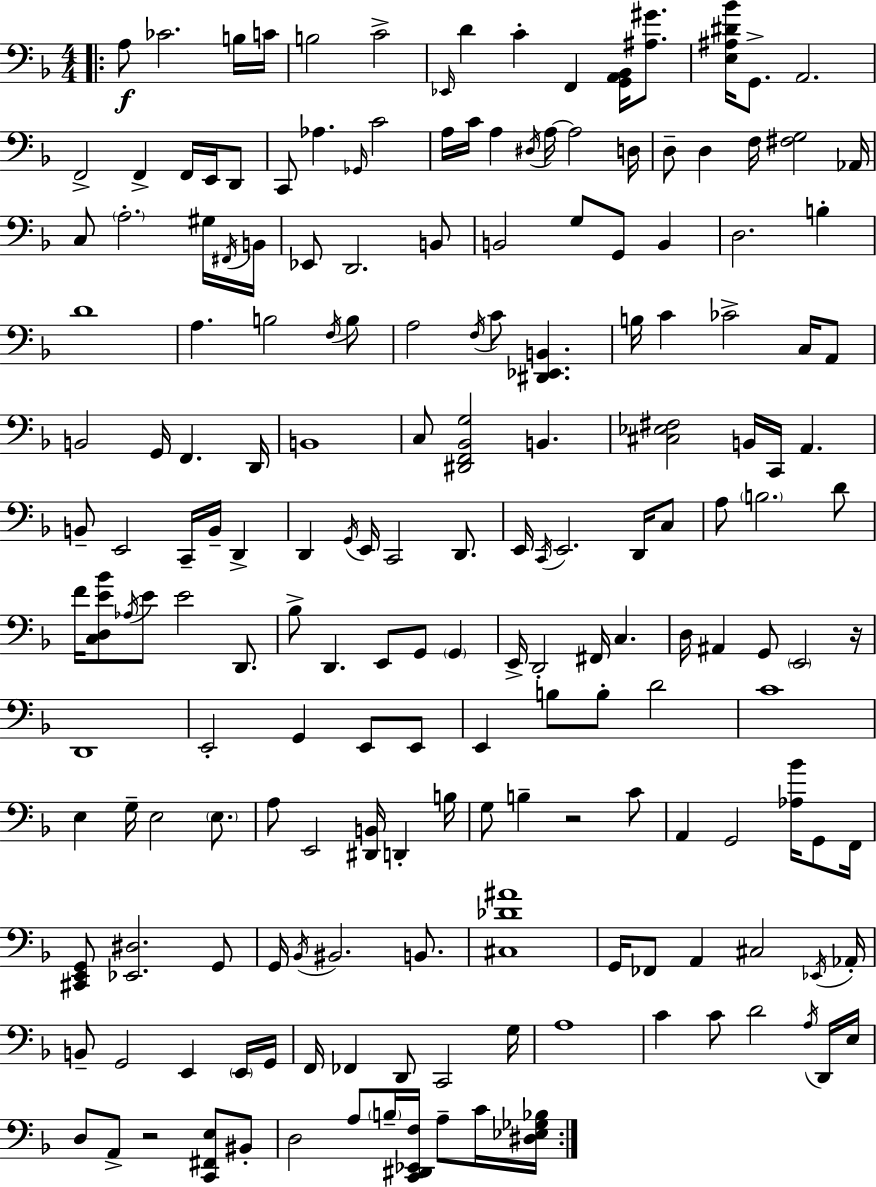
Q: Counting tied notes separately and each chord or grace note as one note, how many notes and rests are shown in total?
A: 185